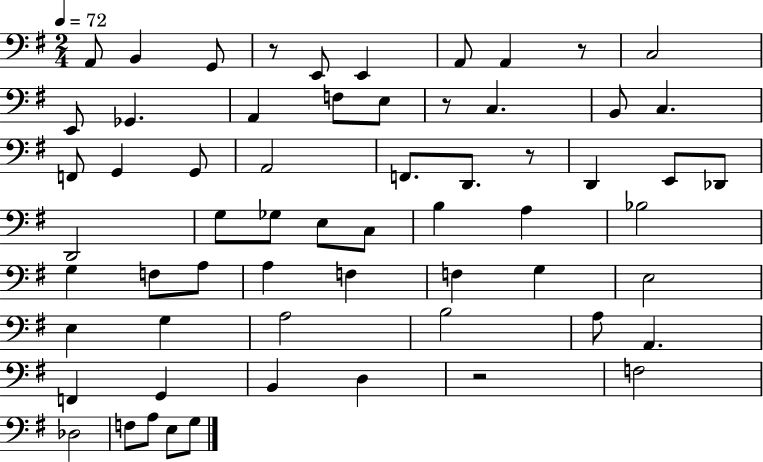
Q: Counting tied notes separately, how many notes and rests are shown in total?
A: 62